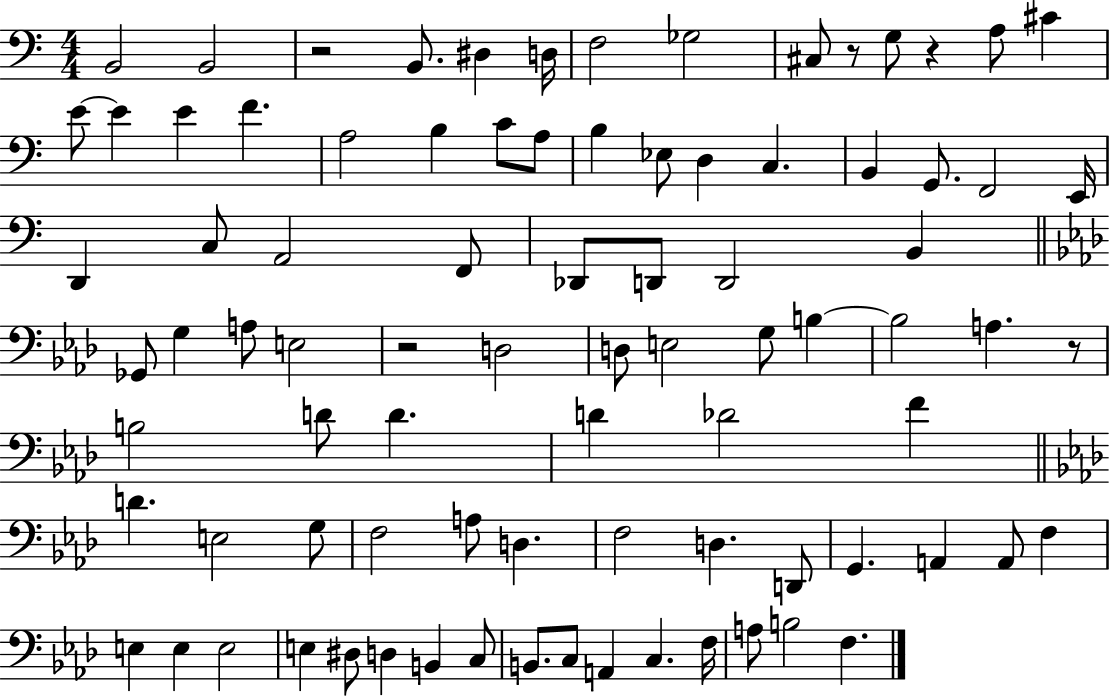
X:1
T:
M:4/4
L:1/8
K:C clef=bass
B,,4 B,,4 | z4 B,,3/2 ^D,2 =D,/2 | F,4 _G,4 | ^C, z G, z2 A, ^C2 |
E- E2 E2 F3 | A,4 B,2 C A, | B,2 _E, D,2 C,3 | B,,2 G,,3/2 F,,4 E,,/2 |
D,,2 C, A,,4 F,, | _D,, =D,, =D,,4 B,,2 ||
K:Fm clef=bass
_G,, =G,2 =A, =E,4 | z4 =D,4 | =D, =E,4 G, =B,2- | =B,4 =A,3 z |
=B,4 =D =D3 | =D2 _D4 F2 ||
K:Ab clef=bass
=D3 =E,4 G, | F,4 =A, =D,3 | F,4 =D,3 =D,, | G,,3 =A,,2 =A,, F,2 |
=E,2 =E,2 =E,4 | =E,2 ^D, =D,2 =B,,2 C, | =B,,3/2 C, =A,,2 C,3 F,/2 | =A, =B,4 F,3 |]